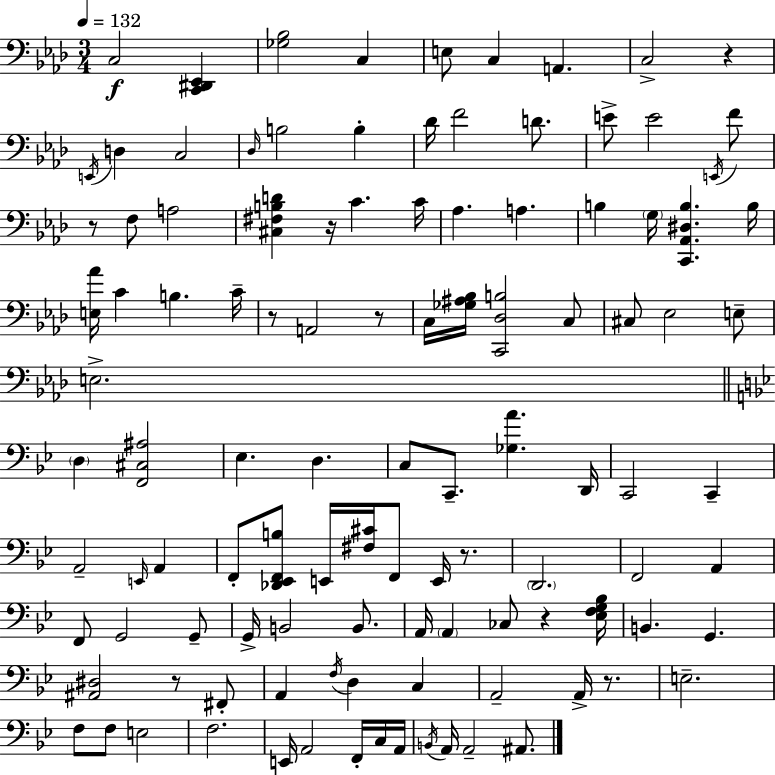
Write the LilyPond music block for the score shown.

{
  \clef bass
  \numericTimeSignature
  \time 3/4
  \key f \minor
  \tempo 4 = 132
  c2\f <c, dis, ees,>4 | <ges bes>2 c4 | e8 c4 a,4. | c2-> r4 | \break \acciaccatura { e,16 } d4 c2 | \grace { des16 } b2 b4-. | des'16 f'2 d'8. | e'8-> e'2 \acciaccatura { e,16 } f'8 | \break r8 f8 a2 | <cis fis b d'>4 r16 c'4. c'16 | aes4. a4. | b4 \parenthesize g16 <c, aes, dis b>4. b16 | \break <e aes'>16 c'4 b4. c'16-- | r8 a,2 r8 | c16 <ges ais bes>16 <c, des b>2 c8 | cis8 ees2 e8-- | \break e2.-> | \bar "||" \break \key g \minor \parenthesize d4 <f, cis ais>2 | ees4. d4. | c8 c,8.-- <ges a'>4. d,16 | c,2 c,4-- | \break a,2-- \grace { e,16 } a,4 | f,8-. <des, ees, f, b>8 e,16 <fis cis'>16 f,8 e,16 r8. | \parenthesize d,2. | f,2 a,4 | \break f,8 g,2 g,8-- | g,16-> b,2 b,8. | a,16 \parenthesize a,4 ces8 r4 <ees f g bes>16 | b,4. g,4. | \break <ais, dis>2 r8 fis,8-. | a,4 \acciaccatura { f16 } d4 c4 | a,2-- a,16-> r8. | e2.-- | \break f8 f8 e2 | f2. | e,16 a,2 f,16-. c16 a,16 | \acciaccatura { b,16 } a,16 a,2-- ais,8. | \break \bar "|."
}